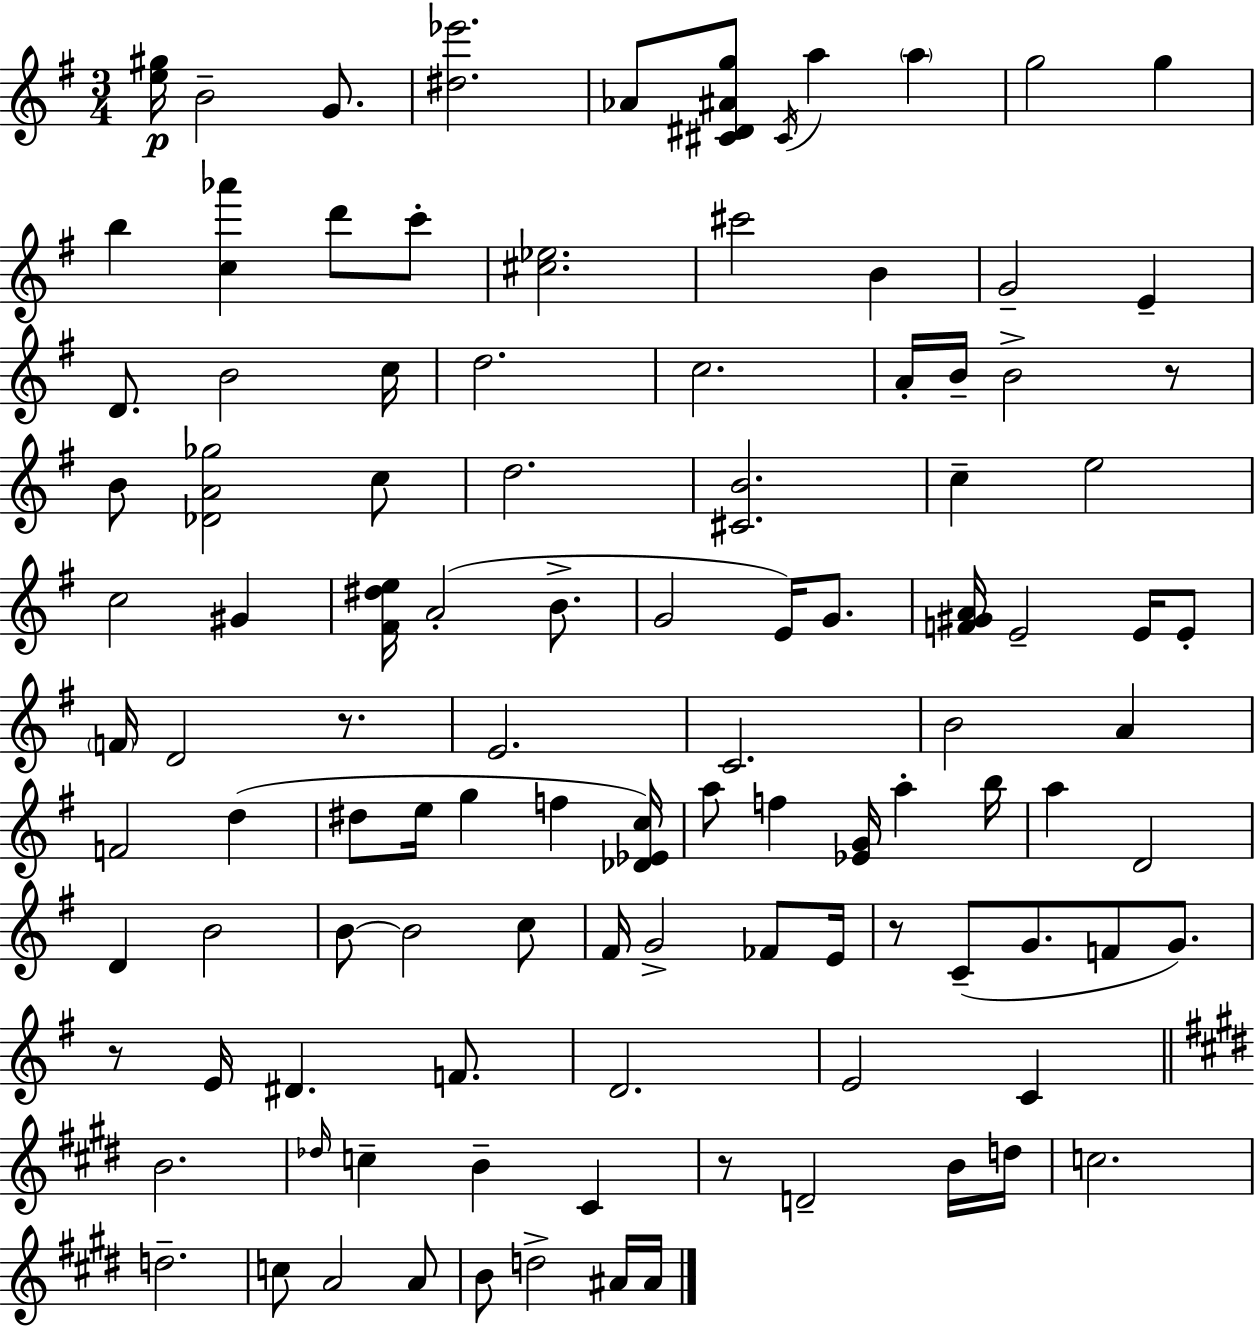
X:1
T:
M:3/4
L:1/8
K:Em
!p![e^g]/2 !tenuto!B4 =G3/2 | [^d_e']6 | _A [^C^D^Ag] {/^C/2} =a2 =a2 | g4 g2 |
b2 [c_a']2 d' .c' | [^c_e]6 | ^c'4 B2 | !tenuto!G4 !tenuto!E2 |
D3/2 B4 c/2 | d6 | c6 | .A/2 !tenuto!B/2 !accent!B4 z |
B [_DA_g]4 c | d6 | [^CB]6 | !tenuto!c2 e4 |
c4 ^G2 | [F^de]/2 (.A4 !accent!B3/2 | G4 E/2) G3/2 | [=F^GA]/2 !tenuto!E4 E/2 .E |
=F/2 D4 z3/2 | E6 | C6 | B4 A2 |
=F4 (d2 | ^d e/2 g2 =f2 [_D_Ec]/2) | a =f2 [_EG]/2 .a2 b/2 | a2 D4 |
D2 B4 | B- B4 c | F/2 !accent!G4 _F E/2 | z (!tenuto!C G3/2 =F G3/2) |
z E/2 ^D3 =F3/2 | D6 | E4 C2 ||
K:E
B6 | {_d/2} !tenuto!=c2 !tenuto!B2 ^C2 | z !tenuto!=D4 B/2 =d/2 | =c6 |
!tenuto!=d6 | =c A4 A | B !accent!=d4 ^A/2 ^A/2 |]